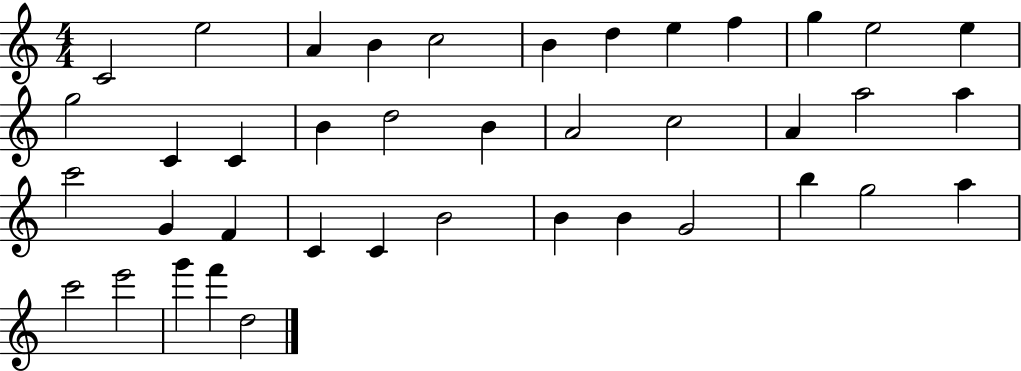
{
  \clef treble
  \numericTimeSignature
  \time 4/4
  \key c \major
  c'2 e''2 | a'4 b'4 c''2 | b'4 d''4 e''4 f''4 | g''4 e''2 e''4 | \break g''2 c'4 c'4 | b'4 d''2 b'4 | a'2 c''2 | a'4 a''2 a''4 | \break c'''2 g'4 f'4 | c'4 c'4 b'2 | b'4 b'4 g'2 | b''4 g''2 a''4 | \break c'''2 e'''2 | g'''4 f'''4 d''2 | \bar "|."
}